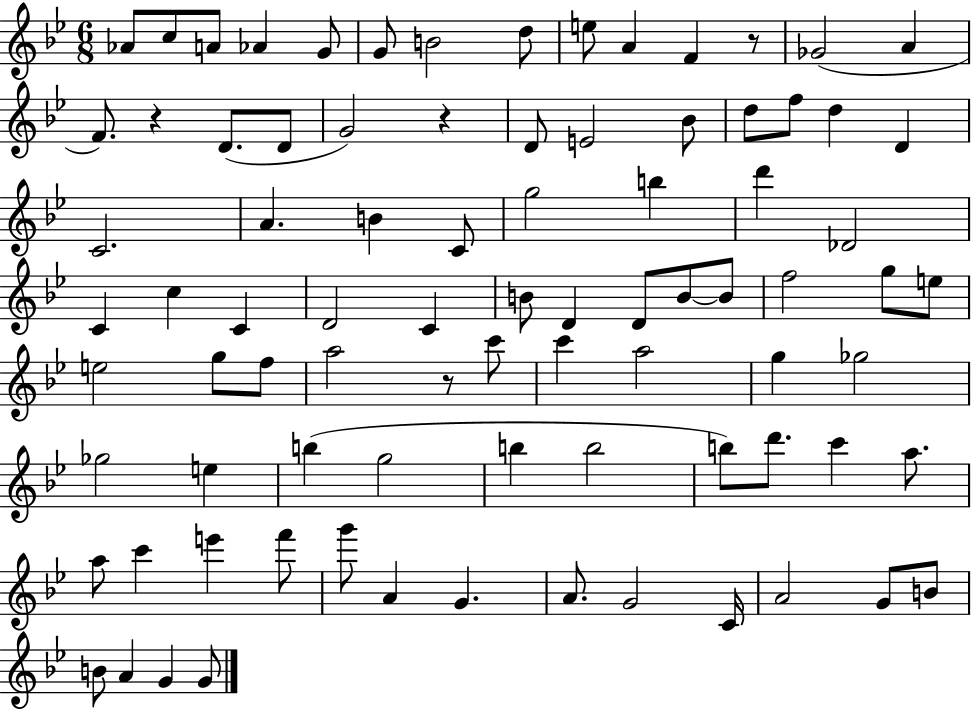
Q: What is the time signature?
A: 6/8